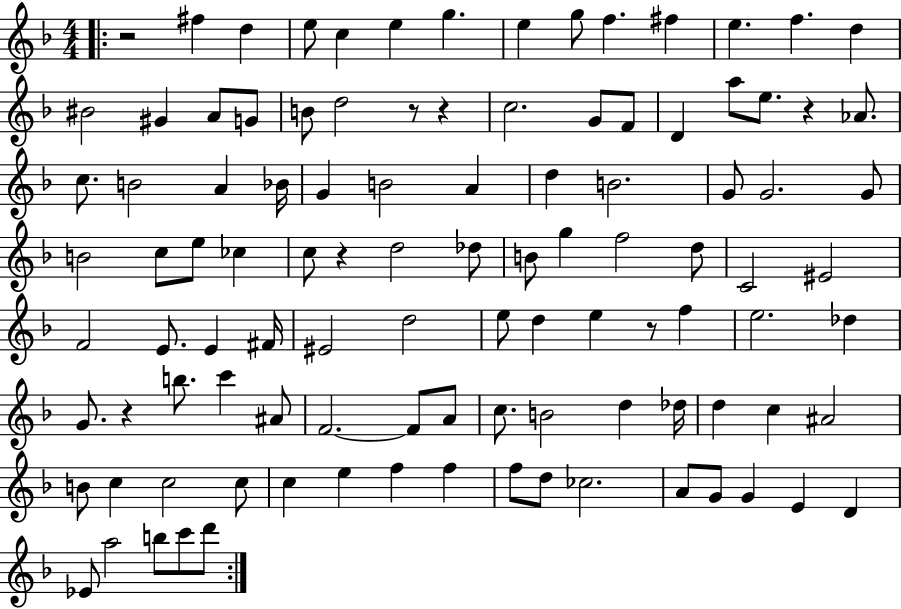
X:1
T:
M:4/4
L:1/8
K:F
|: z4 ^f2 d2 | e c2 e2 g3 | e2 g f3 ^f2 | e3 f3 d2 |
^B4 ^G2 A =G | =B d4 z z2 | c6 G F | D2 a e3/2 z2 _A3/2 |
c3/2 =B4 A2 _B/2 | G2 =B4 A2 | d2 =B6 | G G6 G |
=B4 c e _c2 | c z2 d4 _d | =B g2 f4 d | C4 ^E4 |
F4 E3/2 E2 ^F/2 | ^E4 d4 | e d2 e2 z f2 | e6 _d2 |
G3/2 z2 =b3/2 c'2 ^A | F6- F A | c3/2 =B4 d2 _d/2 | d2 c2 ^A4 |
=B c2 c4 c | c2 e2 f2 f2 | f d _c6 | A G G2 E2 D2 |
_E a4 =b c' d' :|